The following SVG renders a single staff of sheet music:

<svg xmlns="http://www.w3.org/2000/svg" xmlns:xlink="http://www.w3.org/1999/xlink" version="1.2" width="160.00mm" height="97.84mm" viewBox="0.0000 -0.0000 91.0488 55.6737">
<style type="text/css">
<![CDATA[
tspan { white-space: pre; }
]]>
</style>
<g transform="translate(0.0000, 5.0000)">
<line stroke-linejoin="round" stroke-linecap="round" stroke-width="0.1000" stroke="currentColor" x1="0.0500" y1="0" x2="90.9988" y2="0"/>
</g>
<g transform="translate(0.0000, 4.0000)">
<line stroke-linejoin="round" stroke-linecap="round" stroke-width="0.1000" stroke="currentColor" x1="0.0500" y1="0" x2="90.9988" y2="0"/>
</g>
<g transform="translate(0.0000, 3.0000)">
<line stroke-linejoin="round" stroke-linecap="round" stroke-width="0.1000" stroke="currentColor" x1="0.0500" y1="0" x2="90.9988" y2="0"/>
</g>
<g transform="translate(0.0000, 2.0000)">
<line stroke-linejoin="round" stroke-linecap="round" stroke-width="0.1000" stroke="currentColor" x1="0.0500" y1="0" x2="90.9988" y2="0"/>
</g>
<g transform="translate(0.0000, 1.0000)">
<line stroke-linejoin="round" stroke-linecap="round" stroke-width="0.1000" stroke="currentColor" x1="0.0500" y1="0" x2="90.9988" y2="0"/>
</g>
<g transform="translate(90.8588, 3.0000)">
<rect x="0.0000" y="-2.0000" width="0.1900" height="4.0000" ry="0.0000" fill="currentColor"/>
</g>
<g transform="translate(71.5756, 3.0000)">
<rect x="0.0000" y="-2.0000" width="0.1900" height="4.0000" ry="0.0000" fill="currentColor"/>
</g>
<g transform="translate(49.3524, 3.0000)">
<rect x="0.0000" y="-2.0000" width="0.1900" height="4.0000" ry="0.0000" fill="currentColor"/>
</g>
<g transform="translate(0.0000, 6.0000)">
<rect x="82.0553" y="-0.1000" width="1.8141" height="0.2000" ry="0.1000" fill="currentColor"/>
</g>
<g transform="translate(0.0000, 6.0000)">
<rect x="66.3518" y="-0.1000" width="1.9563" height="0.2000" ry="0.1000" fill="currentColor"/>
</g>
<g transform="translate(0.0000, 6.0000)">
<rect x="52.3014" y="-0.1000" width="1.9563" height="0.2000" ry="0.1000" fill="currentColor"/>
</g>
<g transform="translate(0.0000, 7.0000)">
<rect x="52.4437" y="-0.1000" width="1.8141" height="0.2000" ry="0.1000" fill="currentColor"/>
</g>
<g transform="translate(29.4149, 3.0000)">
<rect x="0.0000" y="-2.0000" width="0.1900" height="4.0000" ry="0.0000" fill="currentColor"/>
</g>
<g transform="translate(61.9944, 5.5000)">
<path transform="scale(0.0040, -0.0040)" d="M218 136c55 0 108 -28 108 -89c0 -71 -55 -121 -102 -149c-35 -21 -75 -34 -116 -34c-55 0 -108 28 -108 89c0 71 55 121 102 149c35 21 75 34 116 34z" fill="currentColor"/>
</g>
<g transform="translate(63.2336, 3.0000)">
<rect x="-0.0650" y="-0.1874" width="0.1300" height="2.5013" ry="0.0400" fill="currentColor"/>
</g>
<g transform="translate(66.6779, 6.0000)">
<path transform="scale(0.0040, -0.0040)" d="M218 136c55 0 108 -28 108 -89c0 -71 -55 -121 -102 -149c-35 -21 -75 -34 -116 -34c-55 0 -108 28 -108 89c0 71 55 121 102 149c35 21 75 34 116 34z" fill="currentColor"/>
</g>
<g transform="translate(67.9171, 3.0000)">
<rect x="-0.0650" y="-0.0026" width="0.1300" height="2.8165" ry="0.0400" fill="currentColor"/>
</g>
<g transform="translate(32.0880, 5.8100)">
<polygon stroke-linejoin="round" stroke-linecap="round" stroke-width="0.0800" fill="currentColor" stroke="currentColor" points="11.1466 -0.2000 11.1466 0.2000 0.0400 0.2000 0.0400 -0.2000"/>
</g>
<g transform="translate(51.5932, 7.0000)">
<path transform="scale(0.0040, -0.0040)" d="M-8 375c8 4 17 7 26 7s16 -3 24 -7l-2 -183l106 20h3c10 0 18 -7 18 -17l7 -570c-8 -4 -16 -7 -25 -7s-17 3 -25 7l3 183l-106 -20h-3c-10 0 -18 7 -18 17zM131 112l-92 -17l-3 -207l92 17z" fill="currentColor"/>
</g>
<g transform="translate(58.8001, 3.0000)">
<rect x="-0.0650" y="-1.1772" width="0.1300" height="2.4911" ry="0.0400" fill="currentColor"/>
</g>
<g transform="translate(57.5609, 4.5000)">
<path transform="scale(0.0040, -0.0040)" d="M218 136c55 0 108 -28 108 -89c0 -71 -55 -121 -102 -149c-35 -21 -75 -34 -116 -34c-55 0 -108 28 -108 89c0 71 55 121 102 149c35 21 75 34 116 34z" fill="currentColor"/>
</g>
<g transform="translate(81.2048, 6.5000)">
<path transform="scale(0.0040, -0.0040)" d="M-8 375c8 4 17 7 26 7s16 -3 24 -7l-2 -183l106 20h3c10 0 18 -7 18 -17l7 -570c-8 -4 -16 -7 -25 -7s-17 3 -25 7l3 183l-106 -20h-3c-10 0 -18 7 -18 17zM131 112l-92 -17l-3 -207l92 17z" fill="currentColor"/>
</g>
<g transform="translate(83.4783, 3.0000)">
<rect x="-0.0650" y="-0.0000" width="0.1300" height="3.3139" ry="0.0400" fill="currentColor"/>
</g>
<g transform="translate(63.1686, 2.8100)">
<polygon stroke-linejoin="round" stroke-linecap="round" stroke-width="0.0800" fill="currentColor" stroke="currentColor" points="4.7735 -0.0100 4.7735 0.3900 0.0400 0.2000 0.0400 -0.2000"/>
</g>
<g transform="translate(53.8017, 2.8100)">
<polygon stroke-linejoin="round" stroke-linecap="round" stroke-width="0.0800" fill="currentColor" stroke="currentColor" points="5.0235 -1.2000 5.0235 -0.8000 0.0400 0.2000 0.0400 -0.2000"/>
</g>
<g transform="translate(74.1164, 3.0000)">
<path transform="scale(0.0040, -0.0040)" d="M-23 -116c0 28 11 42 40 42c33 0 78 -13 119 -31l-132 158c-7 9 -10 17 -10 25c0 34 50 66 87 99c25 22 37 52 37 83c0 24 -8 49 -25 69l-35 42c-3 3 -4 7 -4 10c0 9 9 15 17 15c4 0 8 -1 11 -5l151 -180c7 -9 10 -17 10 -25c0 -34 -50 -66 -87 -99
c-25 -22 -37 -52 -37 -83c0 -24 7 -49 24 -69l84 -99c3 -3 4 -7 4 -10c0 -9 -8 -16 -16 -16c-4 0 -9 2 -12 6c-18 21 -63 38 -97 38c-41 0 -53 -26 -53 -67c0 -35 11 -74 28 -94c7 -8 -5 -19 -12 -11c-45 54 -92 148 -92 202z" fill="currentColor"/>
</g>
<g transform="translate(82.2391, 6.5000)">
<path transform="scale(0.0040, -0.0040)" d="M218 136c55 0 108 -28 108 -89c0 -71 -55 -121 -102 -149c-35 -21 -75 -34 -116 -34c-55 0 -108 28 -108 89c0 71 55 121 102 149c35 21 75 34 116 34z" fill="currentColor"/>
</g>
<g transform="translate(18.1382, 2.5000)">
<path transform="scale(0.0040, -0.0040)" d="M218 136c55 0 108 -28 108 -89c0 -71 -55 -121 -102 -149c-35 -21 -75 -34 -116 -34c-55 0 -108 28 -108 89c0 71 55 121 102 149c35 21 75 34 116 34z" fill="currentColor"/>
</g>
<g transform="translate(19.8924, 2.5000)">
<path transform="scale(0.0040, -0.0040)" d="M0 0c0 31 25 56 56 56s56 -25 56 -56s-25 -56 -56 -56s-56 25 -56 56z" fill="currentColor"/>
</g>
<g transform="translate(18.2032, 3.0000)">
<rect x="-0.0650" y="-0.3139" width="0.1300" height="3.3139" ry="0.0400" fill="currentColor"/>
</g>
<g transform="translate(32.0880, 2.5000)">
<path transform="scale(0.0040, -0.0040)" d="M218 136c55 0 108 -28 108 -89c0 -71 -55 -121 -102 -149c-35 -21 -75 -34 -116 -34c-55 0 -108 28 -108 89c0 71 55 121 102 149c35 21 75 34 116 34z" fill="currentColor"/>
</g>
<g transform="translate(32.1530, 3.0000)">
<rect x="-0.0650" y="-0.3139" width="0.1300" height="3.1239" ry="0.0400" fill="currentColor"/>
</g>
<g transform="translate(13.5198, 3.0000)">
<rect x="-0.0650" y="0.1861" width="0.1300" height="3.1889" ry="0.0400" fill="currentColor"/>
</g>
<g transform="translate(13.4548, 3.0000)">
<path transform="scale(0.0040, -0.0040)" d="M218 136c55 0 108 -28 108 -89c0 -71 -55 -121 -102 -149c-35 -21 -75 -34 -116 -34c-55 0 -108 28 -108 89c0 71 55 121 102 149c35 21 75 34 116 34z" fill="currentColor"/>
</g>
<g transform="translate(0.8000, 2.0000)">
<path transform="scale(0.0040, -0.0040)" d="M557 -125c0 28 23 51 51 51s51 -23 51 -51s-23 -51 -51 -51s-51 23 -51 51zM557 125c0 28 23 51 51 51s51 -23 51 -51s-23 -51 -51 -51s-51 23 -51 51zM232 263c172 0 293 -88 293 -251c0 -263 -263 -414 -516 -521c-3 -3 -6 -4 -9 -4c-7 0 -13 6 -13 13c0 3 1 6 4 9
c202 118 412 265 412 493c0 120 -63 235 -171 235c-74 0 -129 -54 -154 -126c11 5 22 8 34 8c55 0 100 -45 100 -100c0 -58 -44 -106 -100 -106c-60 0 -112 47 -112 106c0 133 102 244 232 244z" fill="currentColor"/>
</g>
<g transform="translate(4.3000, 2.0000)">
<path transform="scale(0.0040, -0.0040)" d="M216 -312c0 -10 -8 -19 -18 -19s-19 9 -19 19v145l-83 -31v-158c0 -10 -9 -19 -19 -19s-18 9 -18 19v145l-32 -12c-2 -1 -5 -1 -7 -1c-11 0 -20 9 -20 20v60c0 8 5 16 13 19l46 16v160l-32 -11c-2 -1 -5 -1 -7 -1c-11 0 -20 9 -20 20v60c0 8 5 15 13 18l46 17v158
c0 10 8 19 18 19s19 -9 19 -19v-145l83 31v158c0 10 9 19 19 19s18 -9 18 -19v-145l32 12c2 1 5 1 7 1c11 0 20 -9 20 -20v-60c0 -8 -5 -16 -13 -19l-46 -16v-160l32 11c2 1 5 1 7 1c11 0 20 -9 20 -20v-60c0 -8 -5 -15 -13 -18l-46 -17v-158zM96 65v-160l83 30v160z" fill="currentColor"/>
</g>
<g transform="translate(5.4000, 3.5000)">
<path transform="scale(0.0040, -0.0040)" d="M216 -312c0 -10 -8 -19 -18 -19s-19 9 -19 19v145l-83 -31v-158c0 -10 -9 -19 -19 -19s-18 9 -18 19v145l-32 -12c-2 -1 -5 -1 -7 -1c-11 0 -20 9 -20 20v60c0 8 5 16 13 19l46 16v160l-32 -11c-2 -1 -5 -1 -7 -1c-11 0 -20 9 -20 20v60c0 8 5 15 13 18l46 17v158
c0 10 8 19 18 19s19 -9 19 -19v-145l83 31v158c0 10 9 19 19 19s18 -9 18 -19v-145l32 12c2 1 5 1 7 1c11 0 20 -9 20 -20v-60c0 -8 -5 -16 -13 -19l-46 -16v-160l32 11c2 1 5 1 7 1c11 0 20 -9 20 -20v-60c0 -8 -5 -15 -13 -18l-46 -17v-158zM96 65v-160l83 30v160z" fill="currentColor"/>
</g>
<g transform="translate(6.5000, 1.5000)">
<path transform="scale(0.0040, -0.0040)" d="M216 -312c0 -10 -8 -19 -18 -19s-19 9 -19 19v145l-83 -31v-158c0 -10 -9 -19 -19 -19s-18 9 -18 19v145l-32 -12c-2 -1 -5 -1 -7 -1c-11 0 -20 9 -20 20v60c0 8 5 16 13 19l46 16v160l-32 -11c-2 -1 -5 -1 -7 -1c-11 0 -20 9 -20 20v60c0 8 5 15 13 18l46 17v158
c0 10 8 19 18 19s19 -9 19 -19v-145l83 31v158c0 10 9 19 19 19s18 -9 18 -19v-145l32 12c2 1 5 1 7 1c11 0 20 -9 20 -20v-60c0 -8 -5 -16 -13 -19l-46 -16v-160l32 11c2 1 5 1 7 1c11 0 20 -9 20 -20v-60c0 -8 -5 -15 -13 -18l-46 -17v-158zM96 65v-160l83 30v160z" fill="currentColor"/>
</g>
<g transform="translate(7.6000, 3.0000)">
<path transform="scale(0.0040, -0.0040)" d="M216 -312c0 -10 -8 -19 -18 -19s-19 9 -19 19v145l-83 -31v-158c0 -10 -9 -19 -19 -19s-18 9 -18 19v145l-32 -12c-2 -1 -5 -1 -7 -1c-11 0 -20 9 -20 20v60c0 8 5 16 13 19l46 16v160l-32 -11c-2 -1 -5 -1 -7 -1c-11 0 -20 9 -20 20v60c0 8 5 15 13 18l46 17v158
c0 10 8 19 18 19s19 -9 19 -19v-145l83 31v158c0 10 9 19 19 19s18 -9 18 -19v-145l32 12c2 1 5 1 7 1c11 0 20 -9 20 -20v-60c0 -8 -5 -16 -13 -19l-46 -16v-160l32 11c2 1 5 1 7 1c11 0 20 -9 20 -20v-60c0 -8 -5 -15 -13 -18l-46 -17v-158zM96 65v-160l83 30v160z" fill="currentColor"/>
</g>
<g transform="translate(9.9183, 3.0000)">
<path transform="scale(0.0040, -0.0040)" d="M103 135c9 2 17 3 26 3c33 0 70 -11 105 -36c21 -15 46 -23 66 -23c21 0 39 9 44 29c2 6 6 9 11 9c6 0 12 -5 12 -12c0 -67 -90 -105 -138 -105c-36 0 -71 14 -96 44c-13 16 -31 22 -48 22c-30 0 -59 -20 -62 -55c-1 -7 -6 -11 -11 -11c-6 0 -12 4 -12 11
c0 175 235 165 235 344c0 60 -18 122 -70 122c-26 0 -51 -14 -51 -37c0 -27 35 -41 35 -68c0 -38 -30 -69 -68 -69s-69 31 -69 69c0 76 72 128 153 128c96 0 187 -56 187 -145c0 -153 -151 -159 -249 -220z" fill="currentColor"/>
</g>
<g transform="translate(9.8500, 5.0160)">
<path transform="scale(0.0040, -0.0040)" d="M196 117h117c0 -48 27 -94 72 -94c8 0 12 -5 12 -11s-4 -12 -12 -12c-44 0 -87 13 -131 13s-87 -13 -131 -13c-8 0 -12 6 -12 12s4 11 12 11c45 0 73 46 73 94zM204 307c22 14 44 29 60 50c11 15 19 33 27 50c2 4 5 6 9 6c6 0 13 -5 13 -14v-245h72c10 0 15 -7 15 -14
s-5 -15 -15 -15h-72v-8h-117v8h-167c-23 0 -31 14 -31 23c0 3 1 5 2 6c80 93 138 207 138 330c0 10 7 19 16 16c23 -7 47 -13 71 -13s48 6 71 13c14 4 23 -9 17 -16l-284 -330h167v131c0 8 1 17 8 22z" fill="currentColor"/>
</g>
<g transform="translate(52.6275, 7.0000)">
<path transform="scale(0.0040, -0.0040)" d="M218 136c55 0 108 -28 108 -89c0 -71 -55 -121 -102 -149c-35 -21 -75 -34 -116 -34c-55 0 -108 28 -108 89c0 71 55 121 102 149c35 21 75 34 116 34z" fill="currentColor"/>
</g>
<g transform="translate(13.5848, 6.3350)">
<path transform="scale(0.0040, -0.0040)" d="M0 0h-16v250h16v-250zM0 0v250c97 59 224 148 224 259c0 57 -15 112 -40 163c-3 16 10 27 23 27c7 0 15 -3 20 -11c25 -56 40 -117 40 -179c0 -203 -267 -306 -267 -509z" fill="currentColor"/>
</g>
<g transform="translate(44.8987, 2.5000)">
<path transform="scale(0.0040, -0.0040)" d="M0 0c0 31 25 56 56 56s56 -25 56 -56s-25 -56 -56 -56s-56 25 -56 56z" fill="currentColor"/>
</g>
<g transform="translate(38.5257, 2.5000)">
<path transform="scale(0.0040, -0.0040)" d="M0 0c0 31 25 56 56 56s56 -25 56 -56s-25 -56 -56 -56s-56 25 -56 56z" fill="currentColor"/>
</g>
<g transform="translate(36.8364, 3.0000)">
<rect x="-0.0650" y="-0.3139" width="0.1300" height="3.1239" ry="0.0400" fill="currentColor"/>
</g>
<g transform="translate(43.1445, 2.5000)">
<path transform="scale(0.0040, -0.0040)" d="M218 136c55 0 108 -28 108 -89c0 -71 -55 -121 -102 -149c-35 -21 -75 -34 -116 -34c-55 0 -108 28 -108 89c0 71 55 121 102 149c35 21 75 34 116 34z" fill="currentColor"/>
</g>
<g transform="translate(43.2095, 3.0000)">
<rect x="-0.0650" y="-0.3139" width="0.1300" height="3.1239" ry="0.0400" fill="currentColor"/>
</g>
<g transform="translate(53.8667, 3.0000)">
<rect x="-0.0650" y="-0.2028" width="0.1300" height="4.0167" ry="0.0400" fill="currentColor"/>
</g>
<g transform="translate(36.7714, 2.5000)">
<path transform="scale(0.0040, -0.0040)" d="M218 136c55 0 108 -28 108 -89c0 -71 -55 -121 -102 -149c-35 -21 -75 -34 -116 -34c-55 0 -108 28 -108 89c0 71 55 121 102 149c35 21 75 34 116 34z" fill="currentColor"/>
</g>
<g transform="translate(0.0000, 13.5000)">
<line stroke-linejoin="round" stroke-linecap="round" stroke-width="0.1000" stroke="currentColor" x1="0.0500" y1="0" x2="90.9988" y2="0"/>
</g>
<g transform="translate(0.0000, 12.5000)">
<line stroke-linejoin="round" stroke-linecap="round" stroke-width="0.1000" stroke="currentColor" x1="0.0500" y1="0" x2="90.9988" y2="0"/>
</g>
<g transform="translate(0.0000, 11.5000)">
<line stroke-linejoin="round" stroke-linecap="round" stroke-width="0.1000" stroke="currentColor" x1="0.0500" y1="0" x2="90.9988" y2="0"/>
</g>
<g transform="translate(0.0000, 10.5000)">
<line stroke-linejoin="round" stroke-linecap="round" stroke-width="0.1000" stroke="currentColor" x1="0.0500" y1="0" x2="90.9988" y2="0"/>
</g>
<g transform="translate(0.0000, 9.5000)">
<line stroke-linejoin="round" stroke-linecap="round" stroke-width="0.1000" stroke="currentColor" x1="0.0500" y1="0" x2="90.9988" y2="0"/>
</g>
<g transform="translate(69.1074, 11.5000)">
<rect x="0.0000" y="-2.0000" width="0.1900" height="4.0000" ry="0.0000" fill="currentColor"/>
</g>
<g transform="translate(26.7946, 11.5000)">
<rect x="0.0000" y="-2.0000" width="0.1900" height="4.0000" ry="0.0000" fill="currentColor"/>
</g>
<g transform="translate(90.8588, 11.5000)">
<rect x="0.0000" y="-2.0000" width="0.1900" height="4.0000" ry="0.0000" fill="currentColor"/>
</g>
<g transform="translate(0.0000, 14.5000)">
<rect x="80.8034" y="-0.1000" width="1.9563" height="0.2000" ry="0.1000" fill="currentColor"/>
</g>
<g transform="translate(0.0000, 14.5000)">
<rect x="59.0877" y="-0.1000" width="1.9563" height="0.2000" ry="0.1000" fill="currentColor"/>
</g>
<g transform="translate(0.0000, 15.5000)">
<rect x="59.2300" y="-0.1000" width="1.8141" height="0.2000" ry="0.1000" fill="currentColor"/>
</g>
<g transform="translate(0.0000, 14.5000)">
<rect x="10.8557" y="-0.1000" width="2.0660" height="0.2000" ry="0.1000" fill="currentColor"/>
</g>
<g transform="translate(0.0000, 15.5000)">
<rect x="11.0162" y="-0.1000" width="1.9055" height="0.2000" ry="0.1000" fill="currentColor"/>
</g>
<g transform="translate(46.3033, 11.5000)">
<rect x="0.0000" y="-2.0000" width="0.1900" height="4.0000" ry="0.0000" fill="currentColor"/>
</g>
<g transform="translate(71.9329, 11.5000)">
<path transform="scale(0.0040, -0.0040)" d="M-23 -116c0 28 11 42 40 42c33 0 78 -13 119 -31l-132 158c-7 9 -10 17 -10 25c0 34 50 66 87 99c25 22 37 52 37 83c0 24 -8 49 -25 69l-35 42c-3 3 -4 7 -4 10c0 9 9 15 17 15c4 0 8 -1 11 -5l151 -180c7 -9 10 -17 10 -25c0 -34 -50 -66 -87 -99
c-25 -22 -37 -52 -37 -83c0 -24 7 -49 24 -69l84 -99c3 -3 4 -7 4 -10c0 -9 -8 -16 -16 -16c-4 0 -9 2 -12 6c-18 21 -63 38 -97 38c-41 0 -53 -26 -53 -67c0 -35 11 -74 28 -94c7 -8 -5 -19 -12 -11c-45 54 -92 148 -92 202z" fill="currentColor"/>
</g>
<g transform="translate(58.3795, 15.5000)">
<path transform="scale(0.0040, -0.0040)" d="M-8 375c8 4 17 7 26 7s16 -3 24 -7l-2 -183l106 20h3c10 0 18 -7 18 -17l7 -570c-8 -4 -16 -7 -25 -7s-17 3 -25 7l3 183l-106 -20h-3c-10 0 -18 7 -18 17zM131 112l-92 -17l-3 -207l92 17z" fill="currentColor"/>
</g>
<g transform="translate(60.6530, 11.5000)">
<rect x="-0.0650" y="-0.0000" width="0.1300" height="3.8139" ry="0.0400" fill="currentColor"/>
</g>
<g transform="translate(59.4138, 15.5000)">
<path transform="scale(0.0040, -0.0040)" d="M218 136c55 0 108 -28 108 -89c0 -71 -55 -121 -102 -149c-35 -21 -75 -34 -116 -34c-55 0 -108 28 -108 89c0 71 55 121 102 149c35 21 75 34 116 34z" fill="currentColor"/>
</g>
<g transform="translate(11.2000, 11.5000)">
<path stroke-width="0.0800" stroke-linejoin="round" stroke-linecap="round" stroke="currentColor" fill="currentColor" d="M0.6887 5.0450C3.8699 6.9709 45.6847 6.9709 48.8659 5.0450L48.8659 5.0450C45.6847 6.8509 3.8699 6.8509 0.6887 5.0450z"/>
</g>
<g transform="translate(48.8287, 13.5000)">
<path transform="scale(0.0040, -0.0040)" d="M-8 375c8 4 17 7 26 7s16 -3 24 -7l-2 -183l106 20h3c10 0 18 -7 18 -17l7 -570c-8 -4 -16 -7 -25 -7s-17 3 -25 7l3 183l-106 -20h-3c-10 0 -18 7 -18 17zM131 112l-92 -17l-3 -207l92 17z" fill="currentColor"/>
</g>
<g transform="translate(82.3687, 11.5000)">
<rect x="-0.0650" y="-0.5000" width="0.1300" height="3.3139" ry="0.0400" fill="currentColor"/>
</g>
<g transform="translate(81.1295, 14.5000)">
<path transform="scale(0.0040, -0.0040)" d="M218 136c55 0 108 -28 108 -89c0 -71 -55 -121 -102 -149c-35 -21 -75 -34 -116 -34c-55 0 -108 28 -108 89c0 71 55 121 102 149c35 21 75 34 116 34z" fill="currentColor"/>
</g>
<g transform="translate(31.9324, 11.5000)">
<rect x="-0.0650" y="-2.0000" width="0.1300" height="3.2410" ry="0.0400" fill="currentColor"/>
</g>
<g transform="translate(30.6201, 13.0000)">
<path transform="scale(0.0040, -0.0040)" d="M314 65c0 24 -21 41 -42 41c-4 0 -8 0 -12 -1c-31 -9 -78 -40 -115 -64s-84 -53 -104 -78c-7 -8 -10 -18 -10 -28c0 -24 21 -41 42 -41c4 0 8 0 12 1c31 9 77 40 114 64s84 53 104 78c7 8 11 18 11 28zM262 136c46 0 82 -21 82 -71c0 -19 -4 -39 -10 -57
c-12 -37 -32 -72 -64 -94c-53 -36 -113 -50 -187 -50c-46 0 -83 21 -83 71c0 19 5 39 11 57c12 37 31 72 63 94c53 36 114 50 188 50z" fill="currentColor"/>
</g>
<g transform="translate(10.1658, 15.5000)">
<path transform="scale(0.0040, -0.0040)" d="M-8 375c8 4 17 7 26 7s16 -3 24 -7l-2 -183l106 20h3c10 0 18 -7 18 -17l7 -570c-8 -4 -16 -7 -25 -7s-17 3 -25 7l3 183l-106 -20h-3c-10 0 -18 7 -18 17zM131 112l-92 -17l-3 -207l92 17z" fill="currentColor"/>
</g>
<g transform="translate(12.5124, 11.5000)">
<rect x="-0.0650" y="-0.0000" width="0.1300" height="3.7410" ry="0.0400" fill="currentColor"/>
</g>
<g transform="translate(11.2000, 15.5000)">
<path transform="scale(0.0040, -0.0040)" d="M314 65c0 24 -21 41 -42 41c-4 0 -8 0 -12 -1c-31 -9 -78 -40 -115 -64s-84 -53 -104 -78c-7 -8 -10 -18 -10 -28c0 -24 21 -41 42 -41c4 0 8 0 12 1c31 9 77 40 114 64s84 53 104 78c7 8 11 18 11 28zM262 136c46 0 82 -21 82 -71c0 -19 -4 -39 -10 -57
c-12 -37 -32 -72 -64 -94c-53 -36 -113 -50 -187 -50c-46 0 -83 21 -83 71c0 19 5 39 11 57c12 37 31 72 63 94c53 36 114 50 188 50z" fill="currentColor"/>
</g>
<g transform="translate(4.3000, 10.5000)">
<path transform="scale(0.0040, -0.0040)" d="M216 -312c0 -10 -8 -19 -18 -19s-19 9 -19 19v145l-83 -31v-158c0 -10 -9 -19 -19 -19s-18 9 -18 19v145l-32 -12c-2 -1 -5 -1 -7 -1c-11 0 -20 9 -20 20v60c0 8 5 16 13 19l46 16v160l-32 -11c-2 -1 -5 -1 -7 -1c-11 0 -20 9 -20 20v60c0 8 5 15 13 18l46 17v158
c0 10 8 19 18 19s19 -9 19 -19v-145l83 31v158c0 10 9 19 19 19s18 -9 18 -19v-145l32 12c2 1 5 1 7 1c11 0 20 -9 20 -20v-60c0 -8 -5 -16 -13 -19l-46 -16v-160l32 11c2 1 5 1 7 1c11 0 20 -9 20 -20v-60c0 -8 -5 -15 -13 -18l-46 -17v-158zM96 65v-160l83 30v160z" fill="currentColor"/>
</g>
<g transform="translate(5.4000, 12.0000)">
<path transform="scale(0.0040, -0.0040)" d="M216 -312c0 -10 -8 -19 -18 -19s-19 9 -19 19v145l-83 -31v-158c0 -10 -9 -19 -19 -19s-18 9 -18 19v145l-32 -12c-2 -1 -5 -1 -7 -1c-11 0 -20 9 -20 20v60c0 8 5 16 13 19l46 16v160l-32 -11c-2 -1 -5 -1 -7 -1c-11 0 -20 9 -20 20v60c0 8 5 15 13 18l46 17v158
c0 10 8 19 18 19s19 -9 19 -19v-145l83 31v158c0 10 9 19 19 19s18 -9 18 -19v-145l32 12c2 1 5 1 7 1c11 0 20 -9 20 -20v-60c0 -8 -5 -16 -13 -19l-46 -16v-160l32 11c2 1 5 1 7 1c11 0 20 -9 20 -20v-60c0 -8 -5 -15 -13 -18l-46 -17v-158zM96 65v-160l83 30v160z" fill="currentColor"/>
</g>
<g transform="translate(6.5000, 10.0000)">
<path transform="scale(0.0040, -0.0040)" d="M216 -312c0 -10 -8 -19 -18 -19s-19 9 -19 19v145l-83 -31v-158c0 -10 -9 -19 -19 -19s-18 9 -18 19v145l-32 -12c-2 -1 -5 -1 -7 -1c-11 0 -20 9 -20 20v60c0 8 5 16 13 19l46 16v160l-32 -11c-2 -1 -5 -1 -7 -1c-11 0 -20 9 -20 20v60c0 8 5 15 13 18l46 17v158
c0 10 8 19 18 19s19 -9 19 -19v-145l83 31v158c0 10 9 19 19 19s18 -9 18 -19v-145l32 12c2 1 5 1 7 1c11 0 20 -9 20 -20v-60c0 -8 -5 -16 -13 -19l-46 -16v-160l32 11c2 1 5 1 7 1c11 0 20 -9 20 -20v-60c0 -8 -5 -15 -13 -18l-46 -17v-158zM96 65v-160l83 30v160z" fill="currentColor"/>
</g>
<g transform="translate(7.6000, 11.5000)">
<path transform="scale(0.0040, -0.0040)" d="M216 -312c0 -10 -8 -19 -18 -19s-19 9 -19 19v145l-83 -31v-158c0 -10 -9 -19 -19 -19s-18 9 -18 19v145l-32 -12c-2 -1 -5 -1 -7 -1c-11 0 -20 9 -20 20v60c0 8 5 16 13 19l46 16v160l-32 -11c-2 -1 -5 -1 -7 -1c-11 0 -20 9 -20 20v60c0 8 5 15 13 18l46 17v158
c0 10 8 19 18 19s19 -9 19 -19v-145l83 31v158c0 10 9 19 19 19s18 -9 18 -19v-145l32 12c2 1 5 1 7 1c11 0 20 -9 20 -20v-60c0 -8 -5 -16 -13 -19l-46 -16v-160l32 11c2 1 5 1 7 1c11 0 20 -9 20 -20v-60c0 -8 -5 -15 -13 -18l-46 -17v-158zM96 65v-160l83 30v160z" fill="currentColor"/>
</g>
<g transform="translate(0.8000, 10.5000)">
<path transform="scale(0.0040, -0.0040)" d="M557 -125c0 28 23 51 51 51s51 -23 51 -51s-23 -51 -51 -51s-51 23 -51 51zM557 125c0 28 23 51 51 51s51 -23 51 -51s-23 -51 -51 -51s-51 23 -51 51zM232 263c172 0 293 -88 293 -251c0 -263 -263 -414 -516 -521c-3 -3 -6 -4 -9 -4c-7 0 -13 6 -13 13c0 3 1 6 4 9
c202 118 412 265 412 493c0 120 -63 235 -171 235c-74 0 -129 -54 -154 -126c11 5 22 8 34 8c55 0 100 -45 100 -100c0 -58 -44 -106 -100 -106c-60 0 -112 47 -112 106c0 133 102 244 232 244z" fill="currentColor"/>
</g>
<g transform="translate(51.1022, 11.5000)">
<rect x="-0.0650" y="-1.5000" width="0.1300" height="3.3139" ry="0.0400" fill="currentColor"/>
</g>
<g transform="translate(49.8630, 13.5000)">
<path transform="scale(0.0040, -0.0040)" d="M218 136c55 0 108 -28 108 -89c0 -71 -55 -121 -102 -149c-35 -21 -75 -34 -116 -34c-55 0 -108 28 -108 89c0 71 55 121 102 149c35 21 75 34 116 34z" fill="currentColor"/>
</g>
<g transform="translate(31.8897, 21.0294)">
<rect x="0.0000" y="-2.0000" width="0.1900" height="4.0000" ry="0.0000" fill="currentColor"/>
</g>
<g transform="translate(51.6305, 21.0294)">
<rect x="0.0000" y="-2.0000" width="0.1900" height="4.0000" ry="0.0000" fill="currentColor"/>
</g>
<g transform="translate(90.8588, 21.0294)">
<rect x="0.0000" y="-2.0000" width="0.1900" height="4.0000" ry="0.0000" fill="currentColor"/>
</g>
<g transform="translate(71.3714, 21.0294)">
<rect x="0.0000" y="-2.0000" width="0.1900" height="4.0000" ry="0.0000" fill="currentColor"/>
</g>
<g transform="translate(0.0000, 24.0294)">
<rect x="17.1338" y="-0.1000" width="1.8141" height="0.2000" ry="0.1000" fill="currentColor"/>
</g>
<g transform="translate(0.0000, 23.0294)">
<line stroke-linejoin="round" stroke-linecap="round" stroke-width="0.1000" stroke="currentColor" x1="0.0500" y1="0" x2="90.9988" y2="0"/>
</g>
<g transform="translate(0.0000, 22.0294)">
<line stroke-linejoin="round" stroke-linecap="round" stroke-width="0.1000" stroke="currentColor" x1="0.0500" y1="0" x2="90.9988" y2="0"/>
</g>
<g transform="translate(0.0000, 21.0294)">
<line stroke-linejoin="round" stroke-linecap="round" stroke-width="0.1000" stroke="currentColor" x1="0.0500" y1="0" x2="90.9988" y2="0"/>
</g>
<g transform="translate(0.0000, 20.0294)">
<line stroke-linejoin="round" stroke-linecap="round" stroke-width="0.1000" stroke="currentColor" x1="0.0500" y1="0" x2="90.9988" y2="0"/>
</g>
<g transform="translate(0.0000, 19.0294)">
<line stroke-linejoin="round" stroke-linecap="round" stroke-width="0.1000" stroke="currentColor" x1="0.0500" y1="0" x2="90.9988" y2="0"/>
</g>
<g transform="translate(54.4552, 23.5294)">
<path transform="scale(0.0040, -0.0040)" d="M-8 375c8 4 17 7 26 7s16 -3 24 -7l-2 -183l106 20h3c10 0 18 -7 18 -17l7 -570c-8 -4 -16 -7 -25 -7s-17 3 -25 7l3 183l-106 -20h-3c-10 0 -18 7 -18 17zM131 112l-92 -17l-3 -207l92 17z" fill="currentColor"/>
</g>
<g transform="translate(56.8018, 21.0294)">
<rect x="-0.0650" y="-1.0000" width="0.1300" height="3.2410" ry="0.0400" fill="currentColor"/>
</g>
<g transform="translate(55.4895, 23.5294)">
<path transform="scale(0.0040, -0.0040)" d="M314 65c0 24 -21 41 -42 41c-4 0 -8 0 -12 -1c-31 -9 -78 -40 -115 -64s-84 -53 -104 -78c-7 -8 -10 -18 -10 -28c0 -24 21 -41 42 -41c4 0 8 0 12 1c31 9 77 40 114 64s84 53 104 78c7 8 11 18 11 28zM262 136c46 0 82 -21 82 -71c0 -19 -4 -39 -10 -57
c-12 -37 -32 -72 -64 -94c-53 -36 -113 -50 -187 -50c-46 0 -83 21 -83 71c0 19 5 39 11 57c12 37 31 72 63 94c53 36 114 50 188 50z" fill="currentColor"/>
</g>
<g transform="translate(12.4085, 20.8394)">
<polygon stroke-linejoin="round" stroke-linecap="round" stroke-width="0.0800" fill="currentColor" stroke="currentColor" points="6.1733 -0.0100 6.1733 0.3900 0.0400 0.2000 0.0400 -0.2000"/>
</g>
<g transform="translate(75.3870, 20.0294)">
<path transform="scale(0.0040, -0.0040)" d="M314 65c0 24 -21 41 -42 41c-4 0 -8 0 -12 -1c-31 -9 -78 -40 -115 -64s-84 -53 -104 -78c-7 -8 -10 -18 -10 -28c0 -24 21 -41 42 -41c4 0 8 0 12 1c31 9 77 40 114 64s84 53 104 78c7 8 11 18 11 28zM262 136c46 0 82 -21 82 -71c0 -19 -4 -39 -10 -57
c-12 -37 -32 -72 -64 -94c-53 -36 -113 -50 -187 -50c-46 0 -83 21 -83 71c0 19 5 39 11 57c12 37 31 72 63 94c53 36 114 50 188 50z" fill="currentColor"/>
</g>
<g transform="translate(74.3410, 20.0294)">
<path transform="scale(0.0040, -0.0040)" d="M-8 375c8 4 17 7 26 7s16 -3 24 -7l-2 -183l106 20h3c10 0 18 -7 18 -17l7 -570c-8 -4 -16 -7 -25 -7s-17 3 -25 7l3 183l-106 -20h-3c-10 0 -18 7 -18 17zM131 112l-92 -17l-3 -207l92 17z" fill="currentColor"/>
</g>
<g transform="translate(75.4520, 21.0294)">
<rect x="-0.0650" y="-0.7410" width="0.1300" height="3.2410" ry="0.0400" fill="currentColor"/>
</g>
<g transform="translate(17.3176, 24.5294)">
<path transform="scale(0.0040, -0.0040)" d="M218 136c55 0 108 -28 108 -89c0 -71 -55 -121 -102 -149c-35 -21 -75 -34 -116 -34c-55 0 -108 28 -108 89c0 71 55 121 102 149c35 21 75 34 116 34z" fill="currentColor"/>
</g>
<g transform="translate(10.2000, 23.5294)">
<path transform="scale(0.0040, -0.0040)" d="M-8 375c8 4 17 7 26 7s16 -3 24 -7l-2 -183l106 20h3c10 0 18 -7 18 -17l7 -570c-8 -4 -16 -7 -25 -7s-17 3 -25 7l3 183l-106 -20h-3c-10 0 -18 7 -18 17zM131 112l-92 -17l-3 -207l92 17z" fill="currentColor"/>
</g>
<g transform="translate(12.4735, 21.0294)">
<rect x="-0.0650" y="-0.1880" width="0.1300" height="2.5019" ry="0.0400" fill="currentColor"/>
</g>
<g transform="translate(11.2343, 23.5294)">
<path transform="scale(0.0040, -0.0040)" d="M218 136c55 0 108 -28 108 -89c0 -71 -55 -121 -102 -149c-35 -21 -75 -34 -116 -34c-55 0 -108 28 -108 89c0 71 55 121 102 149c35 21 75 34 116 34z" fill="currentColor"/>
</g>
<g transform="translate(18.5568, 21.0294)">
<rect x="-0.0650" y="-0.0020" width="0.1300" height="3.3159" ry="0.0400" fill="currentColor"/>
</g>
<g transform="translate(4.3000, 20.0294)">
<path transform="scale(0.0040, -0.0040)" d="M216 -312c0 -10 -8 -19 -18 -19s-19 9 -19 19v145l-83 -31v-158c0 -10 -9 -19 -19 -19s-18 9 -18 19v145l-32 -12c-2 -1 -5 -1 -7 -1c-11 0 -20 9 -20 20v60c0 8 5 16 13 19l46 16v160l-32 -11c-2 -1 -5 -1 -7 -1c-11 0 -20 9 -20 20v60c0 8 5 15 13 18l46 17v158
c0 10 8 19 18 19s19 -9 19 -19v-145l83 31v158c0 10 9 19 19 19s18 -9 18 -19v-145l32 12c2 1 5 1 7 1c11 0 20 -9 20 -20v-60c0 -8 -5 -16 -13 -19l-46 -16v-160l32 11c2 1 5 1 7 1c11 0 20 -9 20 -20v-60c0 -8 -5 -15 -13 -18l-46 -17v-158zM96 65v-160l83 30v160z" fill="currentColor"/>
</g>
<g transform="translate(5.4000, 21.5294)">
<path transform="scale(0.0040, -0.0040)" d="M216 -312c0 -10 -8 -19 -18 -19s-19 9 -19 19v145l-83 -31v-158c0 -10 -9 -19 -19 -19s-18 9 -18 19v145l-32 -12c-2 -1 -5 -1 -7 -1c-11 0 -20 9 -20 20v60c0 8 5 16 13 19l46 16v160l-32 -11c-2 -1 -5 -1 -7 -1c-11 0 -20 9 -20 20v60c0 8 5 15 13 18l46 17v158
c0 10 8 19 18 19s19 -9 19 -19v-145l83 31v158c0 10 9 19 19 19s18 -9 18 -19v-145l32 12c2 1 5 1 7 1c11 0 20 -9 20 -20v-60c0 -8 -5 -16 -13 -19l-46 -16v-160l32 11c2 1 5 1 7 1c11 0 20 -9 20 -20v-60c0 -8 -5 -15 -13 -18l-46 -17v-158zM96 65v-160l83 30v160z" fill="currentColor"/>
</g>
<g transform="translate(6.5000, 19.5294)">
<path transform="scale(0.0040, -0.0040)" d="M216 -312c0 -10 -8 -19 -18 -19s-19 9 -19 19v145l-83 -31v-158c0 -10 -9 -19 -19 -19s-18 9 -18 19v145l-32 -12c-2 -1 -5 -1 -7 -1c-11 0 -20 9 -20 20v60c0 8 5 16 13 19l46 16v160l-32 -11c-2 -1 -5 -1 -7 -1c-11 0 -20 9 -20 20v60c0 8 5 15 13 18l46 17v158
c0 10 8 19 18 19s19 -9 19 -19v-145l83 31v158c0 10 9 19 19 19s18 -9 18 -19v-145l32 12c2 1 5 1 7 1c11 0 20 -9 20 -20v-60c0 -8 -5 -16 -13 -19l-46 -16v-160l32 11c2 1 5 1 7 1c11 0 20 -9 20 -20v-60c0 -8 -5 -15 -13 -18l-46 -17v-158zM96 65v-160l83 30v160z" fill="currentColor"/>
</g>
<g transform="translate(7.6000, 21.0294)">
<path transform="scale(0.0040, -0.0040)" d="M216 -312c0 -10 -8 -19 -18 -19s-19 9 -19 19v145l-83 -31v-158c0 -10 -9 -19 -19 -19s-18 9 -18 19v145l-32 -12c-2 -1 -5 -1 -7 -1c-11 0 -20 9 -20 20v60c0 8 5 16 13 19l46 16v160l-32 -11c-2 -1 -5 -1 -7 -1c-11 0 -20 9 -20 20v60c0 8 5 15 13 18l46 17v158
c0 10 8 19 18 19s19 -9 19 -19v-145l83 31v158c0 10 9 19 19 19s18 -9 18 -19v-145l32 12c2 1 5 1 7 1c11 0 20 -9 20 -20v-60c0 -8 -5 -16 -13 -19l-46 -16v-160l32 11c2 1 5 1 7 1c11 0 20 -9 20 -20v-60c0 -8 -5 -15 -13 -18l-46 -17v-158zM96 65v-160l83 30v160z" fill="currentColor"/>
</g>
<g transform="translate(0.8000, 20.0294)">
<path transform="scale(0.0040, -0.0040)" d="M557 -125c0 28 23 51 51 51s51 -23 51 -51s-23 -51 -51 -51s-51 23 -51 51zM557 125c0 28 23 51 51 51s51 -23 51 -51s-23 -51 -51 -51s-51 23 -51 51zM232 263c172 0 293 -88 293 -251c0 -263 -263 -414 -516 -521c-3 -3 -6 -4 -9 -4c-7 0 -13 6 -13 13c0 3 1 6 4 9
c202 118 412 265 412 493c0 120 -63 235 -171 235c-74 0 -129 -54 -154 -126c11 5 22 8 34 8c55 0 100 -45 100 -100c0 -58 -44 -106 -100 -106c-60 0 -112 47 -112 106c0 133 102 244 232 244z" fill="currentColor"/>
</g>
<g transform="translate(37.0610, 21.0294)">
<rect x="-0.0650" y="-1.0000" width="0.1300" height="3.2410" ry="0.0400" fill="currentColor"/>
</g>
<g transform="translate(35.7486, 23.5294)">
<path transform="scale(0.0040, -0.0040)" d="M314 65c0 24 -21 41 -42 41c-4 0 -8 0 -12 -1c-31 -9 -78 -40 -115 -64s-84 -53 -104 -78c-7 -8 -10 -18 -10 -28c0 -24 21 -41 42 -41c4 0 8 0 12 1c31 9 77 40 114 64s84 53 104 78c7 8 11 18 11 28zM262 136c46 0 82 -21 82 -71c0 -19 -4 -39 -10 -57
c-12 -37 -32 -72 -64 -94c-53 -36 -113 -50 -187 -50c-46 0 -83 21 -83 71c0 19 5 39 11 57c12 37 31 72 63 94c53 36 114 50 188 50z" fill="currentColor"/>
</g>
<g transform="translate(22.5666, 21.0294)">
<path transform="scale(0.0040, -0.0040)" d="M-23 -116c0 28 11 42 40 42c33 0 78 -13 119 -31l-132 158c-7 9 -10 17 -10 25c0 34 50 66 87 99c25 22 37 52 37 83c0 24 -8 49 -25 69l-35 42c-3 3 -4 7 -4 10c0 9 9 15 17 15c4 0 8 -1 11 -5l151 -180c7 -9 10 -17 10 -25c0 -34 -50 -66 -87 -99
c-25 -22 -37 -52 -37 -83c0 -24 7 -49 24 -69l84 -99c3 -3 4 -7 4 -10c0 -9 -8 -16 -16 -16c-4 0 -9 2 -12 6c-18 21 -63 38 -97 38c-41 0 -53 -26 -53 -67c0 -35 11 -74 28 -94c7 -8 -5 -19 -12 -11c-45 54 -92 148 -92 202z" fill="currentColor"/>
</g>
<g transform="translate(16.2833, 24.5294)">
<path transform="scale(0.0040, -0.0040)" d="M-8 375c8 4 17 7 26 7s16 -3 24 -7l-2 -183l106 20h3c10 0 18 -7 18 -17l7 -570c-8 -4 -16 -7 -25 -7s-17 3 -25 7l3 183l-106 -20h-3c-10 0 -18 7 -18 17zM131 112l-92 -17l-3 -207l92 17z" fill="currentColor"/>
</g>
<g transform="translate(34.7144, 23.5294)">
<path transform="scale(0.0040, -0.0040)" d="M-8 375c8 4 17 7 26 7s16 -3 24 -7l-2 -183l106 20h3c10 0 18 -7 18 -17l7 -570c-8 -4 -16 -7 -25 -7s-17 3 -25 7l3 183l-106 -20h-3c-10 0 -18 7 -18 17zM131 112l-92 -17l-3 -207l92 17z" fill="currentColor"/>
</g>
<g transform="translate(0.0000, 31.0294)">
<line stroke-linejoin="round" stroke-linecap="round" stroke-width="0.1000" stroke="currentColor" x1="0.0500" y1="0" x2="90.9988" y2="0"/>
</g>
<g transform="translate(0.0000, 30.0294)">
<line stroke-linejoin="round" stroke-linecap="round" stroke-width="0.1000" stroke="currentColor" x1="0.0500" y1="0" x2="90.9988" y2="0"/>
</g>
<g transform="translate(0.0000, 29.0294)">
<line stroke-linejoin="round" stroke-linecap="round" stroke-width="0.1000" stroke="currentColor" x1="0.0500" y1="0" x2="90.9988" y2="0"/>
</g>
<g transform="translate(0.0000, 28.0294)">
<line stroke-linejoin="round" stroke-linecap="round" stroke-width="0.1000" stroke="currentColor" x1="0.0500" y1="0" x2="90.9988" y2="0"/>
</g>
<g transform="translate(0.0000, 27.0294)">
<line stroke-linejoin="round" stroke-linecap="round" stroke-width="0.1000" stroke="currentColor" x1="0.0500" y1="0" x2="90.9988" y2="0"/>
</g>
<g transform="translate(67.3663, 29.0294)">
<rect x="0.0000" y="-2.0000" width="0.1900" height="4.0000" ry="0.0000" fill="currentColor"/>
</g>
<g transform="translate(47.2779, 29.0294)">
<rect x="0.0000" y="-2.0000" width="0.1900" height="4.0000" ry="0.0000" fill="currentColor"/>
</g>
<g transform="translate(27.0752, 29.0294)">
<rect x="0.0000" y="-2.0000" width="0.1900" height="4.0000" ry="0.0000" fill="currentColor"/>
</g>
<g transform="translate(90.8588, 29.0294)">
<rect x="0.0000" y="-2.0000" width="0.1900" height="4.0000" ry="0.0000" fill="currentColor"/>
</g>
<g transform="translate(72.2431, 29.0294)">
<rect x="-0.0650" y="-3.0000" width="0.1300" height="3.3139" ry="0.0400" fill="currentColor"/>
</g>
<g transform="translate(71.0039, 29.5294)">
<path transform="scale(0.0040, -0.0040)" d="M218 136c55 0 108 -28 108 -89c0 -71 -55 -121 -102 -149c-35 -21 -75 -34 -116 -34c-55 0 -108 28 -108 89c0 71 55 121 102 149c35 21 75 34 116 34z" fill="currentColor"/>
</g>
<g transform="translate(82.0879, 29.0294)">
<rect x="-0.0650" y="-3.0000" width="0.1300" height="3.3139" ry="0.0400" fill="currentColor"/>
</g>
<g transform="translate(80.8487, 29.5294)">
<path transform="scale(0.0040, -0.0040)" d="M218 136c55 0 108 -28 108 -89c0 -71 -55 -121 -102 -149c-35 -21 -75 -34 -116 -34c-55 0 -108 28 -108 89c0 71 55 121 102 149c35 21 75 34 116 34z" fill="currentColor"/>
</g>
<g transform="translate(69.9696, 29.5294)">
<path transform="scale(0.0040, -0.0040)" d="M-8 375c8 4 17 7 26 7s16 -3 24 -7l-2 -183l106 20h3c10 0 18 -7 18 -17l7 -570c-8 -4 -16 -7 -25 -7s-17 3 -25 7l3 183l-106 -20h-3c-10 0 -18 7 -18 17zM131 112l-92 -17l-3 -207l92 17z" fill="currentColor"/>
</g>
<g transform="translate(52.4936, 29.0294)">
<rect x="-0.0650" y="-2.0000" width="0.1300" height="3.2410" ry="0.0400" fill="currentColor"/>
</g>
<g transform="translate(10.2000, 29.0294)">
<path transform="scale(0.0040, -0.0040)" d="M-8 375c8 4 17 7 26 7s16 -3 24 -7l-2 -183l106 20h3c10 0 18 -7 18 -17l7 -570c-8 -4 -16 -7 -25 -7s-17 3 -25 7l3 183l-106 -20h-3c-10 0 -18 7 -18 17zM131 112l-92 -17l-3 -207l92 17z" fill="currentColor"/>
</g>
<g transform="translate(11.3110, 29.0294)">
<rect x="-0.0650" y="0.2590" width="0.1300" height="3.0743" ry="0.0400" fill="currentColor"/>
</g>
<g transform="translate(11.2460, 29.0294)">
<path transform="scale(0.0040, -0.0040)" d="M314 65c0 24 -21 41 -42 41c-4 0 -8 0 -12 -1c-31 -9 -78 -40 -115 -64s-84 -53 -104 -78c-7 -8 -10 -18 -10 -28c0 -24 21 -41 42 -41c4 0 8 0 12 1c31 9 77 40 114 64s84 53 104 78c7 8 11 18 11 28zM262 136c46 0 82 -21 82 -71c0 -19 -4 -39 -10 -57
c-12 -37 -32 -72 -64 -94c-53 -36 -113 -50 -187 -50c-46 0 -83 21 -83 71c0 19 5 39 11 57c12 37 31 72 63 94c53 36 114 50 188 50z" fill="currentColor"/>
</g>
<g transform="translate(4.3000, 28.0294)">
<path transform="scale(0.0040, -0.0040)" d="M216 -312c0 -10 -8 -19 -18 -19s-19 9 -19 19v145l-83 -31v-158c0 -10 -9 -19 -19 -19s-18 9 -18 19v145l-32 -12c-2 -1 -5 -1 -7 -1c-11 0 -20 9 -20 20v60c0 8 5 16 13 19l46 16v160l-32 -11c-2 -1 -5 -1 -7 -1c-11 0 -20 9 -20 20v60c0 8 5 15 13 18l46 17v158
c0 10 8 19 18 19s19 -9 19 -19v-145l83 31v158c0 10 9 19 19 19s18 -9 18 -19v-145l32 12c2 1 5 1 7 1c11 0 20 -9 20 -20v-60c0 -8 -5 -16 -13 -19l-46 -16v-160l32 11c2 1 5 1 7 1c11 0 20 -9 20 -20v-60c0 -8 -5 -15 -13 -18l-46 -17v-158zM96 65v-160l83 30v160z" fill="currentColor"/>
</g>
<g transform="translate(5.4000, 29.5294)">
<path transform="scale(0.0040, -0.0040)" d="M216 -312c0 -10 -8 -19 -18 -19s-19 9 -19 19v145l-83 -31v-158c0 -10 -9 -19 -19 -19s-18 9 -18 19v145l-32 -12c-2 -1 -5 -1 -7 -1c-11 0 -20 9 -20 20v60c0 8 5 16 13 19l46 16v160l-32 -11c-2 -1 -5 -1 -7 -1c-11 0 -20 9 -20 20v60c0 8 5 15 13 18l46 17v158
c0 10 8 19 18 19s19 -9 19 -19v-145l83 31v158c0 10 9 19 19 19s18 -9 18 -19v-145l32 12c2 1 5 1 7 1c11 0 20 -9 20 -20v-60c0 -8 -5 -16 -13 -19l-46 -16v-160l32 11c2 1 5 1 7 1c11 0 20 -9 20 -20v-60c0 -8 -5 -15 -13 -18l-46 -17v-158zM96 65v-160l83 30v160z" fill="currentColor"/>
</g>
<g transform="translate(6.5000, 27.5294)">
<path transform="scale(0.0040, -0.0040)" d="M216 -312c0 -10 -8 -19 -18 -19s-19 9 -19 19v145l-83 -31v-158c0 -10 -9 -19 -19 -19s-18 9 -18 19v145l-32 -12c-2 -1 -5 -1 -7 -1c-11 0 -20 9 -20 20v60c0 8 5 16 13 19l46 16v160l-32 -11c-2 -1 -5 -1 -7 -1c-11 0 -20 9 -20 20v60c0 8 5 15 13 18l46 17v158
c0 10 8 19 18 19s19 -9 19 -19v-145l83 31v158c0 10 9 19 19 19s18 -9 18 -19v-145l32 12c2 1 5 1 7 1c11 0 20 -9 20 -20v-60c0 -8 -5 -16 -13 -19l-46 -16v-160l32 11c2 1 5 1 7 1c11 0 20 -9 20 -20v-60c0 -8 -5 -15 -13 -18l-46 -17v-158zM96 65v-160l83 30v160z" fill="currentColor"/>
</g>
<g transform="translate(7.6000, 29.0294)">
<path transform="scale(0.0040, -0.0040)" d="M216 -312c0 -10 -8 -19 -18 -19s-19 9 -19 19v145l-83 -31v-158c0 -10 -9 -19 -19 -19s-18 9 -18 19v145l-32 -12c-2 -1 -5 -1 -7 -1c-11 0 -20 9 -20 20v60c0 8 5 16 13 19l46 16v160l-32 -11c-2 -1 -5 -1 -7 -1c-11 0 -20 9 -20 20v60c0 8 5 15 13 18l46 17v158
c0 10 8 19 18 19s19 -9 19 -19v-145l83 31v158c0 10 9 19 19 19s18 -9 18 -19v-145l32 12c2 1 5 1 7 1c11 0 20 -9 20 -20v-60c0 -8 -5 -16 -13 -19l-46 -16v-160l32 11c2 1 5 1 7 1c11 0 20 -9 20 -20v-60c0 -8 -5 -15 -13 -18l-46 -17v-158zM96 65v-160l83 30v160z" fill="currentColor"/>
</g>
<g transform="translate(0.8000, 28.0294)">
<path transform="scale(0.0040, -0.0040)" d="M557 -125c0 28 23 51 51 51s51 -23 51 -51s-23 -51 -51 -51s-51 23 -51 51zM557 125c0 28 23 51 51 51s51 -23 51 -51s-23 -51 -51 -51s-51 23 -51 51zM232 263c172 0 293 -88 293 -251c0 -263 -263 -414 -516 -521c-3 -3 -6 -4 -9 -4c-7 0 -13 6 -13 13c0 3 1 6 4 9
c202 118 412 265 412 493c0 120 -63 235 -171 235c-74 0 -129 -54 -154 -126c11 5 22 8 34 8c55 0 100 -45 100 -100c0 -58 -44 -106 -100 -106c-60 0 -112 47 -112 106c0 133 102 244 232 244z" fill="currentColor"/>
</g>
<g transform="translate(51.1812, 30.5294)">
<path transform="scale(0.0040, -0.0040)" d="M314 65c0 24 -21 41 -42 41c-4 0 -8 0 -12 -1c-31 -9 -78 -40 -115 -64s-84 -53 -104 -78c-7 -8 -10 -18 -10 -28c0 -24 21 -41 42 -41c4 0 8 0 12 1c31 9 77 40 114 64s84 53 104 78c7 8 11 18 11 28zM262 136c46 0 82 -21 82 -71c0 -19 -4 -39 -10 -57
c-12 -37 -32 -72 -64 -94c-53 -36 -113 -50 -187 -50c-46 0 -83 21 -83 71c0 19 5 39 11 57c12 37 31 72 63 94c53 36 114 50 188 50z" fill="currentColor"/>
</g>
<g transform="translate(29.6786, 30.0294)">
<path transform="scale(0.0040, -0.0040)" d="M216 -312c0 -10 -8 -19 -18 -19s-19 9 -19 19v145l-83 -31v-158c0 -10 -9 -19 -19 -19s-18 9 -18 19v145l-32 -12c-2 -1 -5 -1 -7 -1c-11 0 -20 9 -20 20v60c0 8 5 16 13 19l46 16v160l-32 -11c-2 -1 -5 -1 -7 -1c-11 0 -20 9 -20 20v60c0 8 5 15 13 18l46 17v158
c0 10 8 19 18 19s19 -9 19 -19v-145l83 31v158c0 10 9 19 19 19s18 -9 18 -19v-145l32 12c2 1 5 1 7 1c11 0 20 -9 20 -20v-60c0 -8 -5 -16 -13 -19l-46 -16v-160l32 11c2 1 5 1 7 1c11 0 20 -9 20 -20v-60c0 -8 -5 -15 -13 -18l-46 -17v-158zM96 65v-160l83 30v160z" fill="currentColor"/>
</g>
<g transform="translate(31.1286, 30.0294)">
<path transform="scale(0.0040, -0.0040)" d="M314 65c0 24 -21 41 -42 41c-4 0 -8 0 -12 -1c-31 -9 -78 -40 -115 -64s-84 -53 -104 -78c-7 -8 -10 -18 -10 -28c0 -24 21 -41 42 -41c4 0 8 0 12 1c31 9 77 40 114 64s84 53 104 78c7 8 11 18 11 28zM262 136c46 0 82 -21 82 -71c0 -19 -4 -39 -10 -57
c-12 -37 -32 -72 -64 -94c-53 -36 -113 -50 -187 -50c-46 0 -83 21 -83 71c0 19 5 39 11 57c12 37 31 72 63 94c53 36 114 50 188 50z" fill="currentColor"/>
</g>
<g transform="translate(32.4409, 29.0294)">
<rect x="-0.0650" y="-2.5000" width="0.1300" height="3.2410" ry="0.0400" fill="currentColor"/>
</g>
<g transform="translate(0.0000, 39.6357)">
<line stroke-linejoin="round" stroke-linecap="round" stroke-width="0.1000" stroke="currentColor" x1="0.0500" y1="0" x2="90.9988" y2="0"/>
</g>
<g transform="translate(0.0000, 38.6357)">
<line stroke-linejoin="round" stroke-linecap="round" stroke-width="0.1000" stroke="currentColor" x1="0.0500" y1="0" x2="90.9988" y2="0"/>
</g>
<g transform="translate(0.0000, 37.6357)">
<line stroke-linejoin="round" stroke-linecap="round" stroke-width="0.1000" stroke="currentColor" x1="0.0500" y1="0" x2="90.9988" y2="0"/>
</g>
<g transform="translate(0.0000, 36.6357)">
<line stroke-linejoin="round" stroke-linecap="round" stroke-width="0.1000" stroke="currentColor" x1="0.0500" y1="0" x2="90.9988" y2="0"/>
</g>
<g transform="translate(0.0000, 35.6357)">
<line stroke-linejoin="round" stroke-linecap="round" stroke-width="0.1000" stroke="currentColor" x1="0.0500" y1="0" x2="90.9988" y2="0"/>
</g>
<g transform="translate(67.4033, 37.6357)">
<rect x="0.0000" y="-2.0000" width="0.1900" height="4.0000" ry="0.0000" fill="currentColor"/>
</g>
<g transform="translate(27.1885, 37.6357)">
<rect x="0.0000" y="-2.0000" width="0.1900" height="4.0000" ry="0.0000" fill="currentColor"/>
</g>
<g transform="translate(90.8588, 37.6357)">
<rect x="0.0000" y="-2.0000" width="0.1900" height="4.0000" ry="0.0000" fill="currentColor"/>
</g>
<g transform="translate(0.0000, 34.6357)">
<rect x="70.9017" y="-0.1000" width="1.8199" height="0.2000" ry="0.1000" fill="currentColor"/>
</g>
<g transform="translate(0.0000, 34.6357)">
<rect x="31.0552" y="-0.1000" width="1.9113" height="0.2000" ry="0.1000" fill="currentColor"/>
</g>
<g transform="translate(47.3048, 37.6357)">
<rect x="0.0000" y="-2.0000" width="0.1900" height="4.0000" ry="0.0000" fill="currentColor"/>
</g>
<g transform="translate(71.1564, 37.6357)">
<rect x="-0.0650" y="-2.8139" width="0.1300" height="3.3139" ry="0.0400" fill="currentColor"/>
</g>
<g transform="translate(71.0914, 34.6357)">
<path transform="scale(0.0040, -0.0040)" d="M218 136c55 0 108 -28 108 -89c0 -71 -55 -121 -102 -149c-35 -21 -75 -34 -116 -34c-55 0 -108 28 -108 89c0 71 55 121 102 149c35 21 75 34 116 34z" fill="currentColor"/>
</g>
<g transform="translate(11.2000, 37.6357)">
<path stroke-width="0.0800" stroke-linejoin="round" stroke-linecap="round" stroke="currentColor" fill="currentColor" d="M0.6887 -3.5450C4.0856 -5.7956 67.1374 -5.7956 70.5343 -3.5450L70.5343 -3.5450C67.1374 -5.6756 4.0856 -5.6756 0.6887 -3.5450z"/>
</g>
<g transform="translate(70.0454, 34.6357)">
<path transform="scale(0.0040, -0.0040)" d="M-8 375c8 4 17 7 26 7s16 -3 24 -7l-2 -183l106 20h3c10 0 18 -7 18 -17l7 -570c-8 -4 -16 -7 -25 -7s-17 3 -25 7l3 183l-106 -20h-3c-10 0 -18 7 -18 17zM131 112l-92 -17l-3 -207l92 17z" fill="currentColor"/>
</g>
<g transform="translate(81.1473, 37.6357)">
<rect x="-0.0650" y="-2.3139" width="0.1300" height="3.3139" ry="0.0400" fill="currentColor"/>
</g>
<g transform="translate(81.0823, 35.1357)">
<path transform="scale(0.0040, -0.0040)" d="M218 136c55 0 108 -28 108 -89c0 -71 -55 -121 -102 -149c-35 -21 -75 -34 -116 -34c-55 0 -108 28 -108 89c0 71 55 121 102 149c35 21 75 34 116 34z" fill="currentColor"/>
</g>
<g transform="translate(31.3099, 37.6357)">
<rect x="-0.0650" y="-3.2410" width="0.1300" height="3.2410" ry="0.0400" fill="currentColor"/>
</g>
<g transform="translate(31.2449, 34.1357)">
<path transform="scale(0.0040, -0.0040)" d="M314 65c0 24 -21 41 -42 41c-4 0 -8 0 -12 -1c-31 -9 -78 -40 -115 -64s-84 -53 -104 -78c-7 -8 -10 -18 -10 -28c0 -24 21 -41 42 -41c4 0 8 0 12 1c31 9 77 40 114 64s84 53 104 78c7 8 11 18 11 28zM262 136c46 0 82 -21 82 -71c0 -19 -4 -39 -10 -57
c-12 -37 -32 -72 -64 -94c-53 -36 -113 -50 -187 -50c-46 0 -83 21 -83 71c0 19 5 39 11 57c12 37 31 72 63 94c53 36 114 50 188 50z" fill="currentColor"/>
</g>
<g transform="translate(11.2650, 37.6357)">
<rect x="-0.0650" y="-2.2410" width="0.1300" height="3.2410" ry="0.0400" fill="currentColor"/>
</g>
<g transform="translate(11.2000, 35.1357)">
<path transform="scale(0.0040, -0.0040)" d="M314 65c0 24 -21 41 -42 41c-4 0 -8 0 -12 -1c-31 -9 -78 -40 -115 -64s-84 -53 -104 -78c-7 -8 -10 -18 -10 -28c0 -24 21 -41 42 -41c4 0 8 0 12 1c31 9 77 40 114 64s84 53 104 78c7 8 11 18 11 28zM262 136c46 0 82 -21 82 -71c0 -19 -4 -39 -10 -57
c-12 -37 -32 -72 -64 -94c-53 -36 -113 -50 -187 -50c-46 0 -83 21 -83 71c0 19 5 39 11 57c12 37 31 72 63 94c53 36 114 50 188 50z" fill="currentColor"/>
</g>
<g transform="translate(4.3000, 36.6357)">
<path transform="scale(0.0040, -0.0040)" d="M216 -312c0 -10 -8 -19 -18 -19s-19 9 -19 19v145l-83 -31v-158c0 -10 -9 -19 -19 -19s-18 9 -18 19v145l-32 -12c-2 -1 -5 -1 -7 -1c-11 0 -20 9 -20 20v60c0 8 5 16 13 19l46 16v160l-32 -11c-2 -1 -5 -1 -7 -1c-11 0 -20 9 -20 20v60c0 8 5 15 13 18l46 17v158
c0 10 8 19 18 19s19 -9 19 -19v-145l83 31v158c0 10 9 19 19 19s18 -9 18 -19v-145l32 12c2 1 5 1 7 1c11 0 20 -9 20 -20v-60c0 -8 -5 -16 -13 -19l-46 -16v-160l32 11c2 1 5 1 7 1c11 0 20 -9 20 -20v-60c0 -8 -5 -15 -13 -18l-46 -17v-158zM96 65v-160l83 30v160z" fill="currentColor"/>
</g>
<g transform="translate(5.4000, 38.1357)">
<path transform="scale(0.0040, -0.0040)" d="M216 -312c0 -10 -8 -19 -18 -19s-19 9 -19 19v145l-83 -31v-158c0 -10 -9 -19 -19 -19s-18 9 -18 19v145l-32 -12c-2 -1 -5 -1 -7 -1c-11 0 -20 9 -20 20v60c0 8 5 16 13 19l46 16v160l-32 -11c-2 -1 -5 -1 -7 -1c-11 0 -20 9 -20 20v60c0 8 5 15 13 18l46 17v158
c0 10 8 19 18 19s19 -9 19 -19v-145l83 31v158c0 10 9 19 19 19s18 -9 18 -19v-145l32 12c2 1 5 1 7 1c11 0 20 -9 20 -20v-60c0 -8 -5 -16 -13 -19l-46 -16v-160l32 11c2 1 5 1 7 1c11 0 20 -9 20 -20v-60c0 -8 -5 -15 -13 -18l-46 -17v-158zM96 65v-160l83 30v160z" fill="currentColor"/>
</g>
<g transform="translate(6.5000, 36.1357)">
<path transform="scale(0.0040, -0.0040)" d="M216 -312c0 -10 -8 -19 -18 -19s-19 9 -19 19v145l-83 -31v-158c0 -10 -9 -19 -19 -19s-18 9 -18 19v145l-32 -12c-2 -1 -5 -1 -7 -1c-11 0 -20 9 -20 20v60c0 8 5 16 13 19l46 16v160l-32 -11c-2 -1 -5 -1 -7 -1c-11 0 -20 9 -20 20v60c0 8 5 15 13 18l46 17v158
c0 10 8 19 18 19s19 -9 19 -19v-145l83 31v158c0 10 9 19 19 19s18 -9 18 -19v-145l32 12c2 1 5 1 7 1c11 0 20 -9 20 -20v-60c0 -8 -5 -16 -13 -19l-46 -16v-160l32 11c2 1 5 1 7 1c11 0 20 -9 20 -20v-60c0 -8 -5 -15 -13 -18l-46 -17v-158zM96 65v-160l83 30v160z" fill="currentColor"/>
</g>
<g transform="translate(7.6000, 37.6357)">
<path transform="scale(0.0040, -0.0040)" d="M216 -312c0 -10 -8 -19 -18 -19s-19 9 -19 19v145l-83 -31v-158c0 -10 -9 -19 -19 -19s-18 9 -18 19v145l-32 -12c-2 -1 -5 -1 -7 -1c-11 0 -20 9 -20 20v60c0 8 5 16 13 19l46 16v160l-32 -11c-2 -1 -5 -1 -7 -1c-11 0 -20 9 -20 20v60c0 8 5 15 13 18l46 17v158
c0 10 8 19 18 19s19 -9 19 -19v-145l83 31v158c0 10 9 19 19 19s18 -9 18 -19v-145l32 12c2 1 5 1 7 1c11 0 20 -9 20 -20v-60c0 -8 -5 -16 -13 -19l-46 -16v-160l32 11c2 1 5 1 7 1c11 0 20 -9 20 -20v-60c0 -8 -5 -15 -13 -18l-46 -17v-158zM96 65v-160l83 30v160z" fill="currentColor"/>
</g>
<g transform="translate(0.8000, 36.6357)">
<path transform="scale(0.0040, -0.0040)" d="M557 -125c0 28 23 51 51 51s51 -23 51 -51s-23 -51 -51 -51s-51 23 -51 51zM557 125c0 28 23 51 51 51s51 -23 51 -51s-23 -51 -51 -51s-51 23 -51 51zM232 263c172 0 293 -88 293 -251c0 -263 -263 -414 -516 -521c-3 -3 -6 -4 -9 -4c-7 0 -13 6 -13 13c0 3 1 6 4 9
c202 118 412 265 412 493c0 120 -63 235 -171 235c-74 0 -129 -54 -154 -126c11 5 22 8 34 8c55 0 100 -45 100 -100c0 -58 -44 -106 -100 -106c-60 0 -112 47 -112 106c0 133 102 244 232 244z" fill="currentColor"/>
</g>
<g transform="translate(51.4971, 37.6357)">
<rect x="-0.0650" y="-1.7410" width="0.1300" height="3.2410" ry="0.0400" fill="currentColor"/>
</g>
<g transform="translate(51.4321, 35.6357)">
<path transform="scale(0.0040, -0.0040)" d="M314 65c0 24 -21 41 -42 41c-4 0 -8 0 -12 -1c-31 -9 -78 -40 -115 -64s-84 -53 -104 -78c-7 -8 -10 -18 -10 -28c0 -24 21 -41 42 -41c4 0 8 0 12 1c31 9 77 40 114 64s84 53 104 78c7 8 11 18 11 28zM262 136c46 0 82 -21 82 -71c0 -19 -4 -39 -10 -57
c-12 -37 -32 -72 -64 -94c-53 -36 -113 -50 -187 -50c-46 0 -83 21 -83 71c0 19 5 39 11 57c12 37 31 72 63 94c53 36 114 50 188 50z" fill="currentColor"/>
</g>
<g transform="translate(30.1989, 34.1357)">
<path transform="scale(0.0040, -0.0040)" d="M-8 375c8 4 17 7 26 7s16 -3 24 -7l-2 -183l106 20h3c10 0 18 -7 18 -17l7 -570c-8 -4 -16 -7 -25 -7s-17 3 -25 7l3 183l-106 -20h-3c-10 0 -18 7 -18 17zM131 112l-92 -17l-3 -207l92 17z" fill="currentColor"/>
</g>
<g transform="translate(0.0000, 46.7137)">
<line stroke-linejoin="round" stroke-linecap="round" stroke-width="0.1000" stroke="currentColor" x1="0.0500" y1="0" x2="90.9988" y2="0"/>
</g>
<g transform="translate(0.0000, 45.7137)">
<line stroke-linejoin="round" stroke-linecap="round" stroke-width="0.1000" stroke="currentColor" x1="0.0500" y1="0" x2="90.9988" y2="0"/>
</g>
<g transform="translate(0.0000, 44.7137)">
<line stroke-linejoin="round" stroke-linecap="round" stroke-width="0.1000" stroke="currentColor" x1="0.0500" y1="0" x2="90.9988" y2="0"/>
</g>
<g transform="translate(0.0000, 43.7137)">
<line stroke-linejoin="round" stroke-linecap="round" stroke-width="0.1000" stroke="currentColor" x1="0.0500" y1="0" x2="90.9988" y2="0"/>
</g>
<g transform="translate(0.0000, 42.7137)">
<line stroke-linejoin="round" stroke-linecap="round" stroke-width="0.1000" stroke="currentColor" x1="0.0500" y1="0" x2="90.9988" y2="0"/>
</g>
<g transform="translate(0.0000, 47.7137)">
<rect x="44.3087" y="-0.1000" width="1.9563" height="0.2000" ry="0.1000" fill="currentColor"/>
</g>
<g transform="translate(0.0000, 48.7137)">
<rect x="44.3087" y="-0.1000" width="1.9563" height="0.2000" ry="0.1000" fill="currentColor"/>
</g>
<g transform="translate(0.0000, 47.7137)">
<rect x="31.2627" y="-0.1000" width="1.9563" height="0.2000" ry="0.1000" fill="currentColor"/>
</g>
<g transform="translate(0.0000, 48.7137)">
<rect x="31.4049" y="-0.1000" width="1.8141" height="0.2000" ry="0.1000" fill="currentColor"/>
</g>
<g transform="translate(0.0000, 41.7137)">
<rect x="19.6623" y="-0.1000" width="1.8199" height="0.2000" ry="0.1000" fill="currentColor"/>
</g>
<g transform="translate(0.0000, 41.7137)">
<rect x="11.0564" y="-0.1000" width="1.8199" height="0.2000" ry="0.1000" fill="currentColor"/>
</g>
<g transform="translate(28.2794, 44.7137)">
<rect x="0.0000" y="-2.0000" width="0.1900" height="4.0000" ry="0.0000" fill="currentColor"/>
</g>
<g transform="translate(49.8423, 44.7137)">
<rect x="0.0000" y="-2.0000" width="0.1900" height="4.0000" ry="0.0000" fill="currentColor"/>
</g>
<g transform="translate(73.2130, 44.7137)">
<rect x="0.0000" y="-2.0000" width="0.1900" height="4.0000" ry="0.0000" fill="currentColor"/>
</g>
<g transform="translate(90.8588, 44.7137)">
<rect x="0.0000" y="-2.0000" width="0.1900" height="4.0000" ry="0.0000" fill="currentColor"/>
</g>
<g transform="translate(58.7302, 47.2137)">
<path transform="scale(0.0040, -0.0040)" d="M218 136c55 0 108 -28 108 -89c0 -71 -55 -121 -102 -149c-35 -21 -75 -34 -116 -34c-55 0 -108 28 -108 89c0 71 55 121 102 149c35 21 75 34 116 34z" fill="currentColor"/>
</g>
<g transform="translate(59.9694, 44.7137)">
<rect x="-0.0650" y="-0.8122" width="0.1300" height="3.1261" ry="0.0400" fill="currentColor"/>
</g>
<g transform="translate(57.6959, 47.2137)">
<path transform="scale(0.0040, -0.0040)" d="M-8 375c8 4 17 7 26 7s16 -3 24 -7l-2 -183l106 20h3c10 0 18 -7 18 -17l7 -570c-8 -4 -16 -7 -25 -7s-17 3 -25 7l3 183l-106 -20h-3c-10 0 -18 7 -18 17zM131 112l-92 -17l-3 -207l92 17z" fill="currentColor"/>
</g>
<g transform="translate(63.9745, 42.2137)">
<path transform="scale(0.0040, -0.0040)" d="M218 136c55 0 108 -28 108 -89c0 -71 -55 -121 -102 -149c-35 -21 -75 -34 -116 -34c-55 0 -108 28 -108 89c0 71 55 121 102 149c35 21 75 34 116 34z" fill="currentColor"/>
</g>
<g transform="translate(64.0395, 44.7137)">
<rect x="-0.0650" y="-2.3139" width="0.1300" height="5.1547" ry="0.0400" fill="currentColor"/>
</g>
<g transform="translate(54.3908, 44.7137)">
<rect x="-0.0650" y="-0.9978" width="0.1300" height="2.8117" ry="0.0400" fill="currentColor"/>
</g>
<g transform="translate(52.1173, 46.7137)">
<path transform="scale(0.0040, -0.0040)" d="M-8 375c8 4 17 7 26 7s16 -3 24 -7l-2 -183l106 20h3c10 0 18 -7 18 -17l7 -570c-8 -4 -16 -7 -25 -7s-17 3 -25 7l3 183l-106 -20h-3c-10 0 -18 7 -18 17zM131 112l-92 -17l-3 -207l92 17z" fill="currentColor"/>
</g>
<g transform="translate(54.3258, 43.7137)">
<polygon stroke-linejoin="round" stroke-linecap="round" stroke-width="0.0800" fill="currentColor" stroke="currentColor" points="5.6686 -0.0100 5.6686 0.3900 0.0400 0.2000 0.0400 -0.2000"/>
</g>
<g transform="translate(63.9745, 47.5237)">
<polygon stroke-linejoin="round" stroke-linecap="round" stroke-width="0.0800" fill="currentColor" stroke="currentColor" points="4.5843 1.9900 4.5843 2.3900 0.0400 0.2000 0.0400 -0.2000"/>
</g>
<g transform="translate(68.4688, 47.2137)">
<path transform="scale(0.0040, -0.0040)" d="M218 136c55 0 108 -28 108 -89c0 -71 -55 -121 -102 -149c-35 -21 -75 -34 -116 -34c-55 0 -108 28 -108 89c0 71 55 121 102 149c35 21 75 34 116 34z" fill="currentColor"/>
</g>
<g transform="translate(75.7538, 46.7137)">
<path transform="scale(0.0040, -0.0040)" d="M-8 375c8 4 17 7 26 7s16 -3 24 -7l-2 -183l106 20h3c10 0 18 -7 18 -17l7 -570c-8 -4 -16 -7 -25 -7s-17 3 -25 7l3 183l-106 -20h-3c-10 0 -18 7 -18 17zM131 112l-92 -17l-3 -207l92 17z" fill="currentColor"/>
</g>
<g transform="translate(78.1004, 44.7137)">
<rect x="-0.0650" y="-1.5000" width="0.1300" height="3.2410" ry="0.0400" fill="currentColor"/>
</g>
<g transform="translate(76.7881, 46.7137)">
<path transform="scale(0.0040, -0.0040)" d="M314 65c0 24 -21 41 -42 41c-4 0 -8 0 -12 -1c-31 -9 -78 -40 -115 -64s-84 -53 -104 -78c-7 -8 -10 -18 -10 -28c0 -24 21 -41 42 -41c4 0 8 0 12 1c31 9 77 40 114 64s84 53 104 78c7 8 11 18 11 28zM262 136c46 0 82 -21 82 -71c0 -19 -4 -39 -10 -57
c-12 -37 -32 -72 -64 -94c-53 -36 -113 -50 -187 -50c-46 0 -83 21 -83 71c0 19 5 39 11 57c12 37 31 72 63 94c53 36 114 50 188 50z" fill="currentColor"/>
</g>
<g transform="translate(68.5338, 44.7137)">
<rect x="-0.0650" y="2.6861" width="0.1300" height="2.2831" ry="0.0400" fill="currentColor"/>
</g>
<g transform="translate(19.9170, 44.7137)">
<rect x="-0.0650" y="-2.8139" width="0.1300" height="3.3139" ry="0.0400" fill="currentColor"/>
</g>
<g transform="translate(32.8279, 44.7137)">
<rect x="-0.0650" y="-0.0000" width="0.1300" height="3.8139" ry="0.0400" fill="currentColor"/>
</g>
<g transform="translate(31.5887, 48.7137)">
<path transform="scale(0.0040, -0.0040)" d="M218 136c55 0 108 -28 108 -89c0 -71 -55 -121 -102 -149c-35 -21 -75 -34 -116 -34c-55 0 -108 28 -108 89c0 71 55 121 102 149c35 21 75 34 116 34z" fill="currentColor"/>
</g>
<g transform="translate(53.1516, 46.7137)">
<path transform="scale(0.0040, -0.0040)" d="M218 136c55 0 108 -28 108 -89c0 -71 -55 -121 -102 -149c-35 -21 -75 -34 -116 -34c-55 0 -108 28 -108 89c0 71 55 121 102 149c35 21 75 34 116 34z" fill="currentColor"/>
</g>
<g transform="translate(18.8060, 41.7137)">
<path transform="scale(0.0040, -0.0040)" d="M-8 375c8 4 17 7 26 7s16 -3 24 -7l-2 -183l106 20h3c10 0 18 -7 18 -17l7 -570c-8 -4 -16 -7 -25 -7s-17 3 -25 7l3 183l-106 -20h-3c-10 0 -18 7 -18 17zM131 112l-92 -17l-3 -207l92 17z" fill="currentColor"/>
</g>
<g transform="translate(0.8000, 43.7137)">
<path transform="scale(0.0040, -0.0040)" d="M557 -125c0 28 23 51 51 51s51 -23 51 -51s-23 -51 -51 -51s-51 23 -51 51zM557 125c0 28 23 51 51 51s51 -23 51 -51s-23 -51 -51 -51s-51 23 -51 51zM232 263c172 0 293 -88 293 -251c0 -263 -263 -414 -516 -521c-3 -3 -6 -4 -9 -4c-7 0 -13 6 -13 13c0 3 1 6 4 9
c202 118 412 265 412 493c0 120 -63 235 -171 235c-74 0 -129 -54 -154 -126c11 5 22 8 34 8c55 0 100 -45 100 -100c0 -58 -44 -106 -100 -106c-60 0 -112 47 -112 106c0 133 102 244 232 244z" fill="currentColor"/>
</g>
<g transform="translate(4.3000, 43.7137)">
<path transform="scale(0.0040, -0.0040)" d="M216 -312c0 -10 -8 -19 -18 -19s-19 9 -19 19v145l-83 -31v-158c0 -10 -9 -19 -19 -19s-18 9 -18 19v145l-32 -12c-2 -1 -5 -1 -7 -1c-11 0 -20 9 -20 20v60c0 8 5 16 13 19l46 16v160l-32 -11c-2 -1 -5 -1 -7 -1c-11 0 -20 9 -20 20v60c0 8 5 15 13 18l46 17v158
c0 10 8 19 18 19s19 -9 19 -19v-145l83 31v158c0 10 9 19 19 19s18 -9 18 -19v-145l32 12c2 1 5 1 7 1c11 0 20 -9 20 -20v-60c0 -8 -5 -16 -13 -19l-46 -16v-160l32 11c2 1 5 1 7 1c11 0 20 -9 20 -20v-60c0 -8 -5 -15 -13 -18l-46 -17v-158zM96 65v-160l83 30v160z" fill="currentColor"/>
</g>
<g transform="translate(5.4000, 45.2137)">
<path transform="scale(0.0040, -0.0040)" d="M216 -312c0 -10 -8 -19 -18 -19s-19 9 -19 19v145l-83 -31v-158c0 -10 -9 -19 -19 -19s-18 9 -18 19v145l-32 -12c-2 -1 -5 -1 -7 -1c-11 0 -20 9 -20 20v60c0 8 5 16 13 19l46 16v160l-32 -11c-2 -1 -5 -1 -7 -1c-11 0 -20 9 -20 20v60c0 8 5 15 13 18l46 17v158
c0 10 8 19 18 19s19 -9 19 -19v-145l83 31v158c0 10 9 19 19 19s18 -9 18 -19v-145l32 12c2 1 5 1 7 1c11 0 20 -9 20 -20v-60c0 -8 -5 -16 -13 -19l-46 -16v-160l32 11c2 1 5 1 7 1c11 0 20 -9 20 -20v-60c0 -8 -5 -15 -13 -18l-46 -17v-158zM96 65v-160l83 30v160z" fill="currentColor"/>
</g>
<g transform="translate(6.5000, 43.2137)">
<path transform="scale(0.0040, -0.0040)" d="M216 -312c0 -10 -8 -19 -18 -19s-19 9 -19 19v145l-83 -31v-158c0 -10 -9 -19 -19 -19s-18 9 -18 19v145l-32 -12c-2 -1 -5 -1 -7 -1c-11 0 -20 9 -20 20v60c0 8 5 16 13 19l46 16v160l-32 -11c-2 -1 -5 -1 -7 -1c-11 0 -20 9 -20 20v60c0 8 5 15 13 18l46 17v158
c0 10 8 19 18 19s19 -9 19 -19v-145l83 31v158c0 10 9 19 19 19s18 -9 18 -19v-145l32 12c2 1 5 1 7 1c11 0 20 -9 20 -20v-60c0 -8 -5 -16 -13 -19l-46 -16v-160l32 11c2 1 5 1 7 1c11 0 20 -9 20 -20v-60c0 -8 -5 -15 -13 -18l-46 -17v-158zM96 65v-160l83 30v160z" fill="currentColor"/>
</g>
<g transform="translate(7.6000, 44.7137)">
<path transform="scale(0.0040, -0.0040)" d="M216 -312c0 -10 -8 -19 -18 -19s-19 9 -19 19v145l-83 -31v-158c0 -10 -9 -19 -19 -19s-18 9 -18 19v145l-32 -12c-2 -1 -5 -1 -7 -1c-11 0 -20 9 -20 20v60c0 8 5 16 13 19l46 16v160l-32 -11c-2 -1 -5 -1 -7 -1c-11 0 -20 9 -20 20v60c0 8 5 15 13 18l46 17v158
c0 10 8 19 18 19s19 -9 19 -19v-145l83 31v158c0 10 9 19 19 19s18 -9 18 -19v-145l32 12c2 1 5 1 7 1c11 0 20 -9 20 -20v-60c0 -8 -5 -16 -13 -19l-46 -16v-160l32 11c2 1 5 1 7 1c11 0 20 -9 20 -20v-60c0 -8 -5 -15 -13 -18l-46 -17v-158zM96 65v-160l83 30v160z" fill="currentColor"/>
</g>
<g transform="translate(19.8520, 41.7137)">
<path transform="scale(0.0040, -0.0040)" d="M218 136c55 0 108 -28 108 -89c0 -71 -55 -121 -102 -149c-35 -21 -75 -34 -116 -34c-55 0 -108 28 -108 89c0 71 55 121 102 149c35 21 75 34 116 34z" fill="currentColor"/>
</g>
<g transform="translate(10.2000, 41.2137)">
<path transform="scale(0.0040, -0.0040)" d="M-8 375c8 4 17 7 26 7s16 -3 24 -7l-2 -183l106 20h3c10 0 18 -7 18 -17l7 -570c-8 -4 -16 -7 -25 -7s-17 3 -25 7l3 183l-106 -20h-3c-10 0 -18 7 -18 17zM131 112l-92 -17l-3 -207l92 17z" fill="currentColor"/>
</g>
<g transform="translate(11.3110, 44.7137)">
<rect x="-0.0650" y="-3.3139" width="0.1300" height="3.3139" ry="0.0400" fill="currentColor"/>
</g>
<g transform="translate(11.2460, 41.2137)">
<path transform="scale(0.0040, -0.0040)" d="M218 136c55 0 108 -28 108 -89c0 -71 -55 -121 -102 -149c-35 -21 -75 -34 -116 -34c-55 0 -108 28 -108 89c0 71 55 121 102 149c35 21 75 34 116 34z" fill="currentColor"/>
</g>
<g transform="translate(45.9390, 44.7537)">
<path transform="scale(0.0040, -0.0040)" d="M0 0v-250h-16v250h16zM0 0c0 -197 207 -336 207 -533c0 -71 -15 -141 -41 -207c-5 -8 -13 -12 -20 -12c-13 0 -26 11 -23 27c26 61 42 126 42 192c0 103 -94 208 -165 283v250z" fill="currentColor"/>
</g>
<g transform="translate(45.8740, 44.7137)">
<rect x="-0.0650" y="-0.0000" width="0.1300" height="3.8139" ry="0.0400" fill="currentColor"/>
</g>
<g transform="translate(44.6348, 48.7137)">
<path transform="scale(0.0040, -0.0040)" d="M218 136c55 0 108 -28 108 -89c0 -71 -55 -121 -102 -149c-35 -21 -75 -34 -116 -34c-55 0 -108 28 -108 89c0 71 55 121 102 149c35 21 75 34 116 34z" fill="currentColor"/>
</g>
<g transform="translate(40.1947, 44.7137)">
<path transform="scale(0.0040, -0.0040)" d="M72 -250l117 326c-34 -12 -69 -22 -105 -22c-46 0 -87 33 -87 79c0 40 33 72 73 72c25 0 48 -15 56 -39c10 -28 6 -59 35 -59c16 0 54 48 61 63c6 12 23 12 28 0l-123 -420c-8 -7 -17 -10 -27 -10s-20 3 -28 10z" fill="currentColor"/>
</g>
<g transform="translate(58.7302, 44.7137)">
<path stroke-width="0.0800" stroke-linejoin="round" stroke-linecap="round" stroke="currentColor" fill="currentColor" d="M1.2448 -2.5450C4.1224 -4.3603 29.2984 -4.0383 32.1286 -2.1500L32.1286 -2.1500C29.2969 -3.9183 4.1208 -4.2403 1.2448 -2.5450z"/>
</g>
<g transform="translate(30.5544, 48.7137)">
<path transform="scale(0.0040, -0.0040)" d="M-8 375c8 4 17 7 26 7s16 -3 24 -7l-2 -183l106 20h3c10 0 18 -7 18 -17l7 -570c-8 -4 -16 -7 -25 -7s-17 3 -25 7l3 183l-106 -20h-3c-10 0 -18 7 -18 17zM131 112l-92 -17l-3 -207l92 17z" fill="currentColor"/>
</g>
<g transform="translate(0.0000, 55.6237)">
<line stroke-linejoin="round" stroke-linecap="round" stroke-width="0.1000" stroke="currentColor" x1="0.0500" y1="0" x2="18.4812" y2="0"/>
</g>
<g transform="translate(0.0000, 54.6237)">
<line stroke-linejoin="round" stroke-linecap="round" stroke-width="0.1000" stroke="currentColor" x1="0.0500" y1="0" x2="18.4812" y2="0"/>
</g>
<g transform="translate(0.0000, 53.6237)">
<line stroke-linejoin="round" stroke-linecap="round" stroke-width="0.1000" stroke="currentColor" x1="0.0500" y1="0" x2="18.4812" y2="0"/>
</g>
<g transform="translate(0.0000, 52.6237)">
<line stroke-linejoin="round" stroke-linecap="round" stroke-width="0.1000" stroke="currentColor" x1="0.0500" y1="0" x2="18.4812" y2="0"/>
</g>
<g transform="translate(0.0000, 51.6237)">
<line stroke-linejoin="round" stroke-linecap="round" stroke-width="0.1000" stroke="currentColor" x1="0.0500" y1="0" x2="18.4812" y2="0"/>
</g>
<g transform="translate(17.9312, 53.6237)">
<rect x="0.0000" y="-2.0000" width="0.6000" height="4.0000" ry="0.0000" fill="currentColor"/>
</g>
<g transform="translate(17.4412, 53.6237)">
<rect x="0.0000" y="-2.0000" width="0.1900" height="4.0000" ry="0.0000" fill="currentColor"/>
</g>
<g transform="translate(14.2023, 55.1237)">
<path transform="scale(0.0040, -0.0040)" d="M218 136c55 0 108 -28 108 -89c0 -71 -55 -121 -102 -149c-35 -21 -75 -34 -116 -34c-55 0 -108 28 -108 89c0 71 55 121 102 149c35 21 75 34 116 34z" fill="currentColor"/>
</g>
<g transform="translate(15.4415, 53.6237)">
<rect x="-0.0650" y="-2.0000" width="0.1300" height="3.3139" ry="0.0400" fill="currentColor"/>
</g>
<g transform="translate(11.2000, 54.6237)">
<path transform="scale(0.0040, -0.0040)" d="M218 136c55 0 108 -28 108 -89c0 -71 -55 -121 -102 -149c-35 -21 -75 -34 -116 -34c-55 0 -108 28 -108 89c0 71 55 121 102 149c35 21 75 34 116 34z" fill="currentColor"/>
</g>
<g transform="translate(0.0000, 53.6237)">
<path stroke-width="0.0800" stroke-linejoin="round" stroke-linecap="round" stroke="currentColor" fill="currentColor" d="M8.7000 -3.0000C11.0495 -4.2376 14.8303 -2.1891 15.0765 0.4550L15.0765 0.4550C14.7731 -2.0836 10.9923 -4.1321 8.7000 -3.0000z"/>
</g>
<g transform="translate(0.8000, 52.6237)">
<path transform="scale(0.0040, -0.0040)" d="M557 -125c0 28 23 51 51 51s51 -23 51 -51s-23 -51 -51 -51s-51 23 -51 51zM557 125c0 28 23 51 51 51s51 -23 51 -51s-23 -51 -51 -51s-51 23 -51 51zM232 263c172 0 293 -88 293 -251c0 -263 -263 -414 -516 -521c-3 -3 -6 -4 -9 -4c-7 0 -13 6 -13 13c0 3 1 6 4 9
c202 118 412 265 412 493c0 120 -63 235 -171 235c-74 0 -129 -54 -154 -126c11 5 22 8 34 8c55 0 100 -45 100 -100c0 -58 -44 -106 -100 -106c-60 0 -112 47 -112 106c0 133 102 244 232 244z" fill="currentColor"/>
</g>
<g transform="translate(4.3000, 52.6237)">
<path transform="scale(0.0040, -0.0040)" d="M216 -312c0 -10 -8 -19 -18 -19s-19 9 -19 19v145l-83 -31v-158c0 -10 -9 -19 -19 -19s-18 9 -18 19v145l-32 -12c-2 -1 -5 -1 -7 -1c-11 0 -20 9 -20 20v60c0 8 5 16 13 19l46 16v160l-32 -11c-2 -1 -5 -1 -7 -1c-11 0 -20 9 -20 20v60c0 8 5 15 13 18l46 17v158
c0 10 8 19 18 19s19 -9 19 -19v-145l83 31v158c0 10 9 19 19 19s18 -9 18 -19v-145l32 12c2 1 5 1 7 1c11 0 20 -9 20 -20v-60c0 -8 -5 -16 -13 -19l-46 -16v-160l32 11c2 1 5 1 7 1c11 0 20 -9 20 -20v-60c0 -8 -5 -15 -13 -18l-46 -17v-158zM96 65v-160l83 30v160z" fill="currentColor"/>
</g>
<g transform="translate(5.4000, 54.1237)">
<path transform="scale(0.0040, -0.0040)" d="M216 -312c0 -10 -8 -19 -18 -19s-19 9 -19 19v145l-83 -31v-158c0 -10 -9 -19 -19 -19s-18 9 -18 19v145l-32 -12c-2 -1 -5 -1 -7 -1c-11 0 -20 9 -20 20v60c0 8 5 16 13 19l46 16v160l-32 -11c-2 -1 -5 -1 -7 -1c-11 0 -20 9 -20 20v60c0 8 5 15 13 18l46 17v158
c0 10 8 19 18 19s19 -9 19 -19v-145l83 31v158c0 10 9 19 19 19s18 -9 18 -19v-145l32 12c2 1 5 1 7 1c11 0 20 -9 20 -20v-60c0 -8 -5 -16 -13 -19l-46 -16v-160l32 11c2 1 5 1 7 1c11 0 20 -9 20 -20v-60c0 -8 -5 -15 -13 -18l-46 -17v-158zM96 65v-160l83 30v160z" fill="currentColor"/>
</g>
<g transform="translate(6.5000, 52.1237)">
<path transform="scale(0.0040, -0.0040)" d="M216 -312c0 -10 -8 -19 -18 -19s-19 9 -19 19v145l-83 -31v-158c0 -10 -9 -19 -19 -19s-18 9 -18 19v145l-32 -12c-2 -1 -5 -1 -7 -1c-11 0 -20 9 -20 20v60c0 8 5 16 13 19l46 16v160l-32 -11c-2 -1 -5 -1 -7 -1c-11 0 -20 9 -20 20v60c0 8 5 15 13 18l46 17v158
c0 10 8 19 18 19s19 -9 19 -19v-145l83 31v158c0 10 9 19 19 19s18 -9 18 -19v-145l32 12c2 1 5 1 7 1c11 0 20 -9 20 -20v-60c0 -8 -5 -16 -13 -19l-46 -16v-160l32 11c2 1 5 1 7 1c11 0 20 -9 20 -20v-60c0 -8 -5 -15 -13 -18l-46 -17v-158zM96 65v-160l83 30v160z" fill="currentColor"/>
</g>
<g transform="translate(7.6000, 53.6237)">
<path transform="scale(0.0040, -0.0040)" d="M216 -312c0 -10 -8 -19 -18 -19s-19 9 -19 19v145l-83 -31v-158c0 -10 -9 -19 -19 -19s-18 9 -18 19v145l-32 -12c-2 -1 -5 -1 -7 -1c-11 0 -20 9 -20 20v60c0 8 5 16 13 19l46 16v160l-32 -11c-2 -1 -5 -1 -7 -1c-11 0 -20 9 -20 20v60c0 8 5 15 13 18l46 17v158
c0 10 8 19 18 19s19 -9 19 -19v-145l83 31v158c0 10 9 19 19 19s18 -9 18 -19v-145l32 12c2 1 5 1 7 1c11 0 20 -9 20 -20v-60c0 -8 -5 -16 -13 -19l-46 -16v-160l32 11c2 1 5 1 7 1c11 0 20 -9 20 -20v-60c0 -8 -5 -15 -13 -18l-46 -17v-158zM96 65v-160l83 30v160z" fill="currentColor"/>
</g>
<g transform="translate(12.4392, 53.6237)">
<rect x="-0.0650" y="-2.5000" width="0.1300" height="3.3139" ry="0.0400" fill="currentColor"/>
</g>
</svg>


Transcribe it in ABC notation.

X:1
T:
M:2/4
L:1/8
K:E clef=bass
D, E,3 | E, E,3/2 E,3/2 | =C,, A,, F,, E,, | z2 =D,,2 |
(=C,,4 | A,,4 | =G,,2 =C,,2) | z2 E,,2 |
=F,, =D,, z2 | =F,,4 | =F,,4 | =F,4 |
=D,4 | ^B,,4 | A,,4 | =C,2 =C,2 |
(B,4 | =D4 | A,4 | =C2 B,2) |
=D2 =C2 | =C,,2 z =C,, | =G,, (=F,, B, =F,, | =G,,4 |
B,,2 A,,2) |]